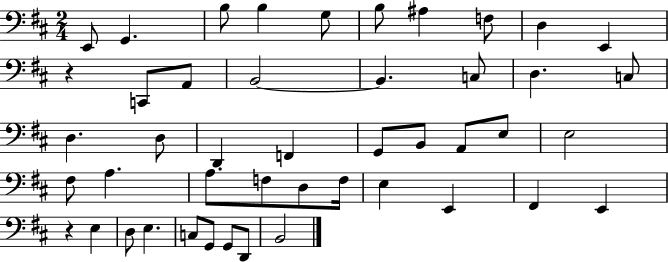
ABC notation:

X:1
T:
M:2/4
L:1/8
K:D clef=bass
E,, G,,3 | B, B,2 G, | B, ^A,2 =F, | D,2 E,,2 |
z2 =C,, A,, | B,,4- | B,,3 =C, | D,3 =C, |
D,3 D, | D,,2 =F,,2 | G,, B,, A,, E, | E,4 |
F, A,3 | A,3/2 =F, D, =F,/2 | E,2 E,,2 | F,,2 E,,2 |
z2 E,2 | D, E,3 | =C, G,, G,, D,, | B,,4 |]